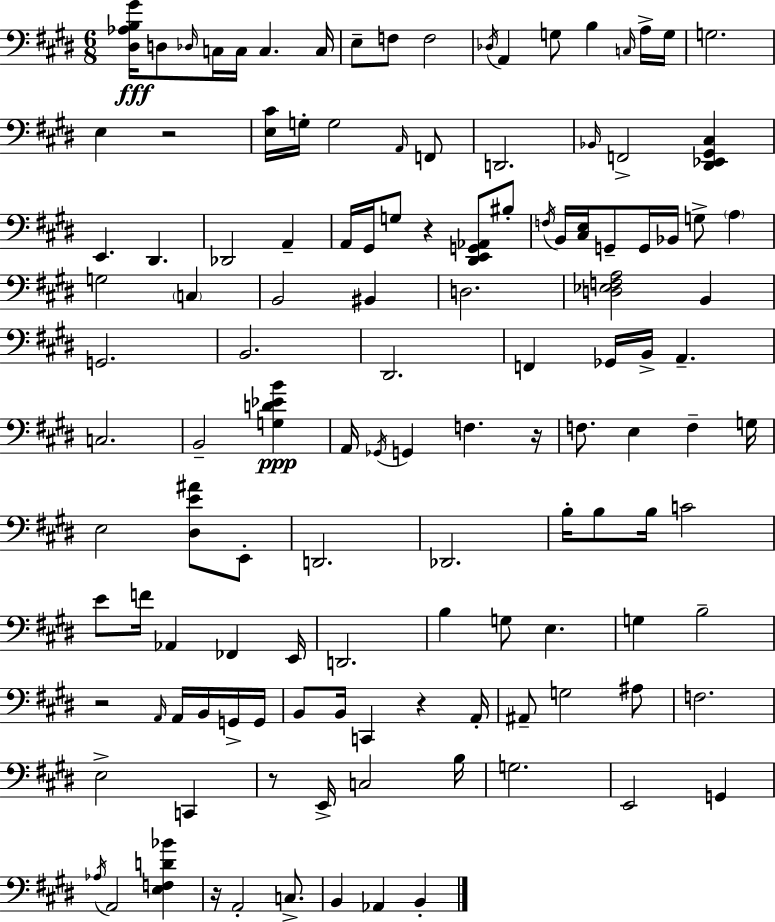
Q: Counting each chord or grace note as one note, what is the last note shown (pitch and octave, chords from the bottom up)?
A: B2